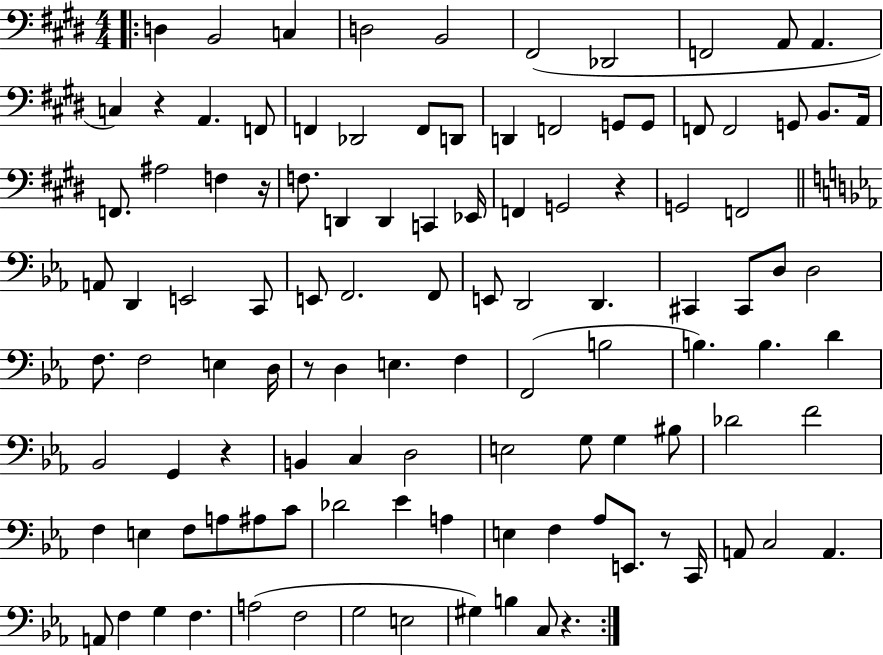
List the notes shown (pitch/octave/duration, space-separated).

D3/q B2/h C3/q D3/h B2/h F#2/h Db2/h F2/h A2/e A2/q. C3/q R/q A2/q. F2/e F2/q Db2/h F2/e D2/e D2/q F2/h G2/e G2/e F2/e F2/h G2/e B2/e. A2/s F2/e. A#3/h F3/q R/s F3/e. D2/q D2/q C2/q Eb2/s F2/q G2/h R/q G2/h F2/h A2/e D2/q E2/h C2/e E2/e F2/h. F2/e E2/e D2/h D2/q. C#2/q C#2/e D3/e D3/h F3/e. F3/h E3/q D3/s R/e D3/q E3/q. F3/q F2/h B3/h B3/q. B3/q. D4/q Bb2/h G2/q R/q B2/q C3/q D3/h E3/h G3/e G3/q B#3/e Db4/h F4/h F3/q E3/q F3/e A3/e A#3/e C4/e Db4/h Eb4/q A3/q E3/q F3/q Ab3/e E2/e. R/e C2/s A2/e C3/h A2/q. A2/e F3/q G3/q F3/q. A3/h F3/h G3/h E3/h G#3/q B3/q C3/e R/q.